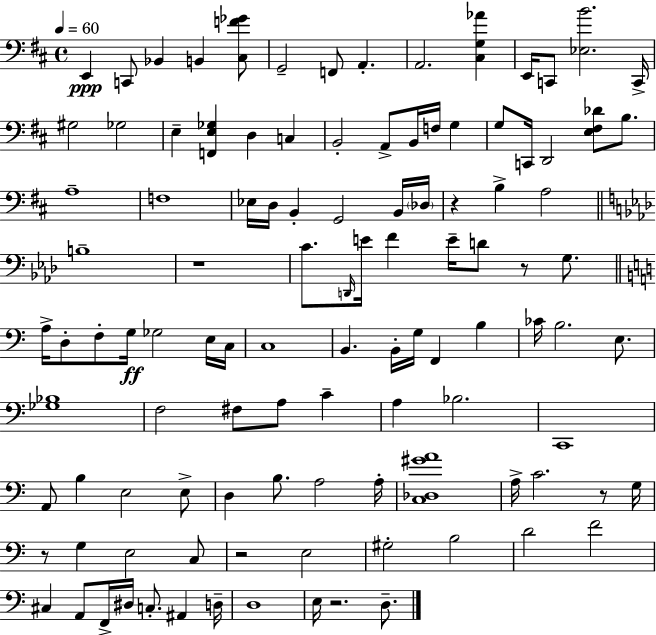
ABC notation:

X:1
T:
M:C
L:1/8
Q:1/4=60
K:D clef=bass
!ppp!E,,2 =C,, _B,,2 =B,,2 [^C,=F_G] | !tenuto!G,,4 =F,, .A,,3 | A,,6 [C,G,_A]2 | E,,/2 =C,, [_E,B]6 !accent!=C,,/2 |
^G,4 _G,4 | !tenuto!E,2 [=F,,E,_G,]2 D,2 =C,2 | .B,,4 !accent!A,, B,,/2 =F,/2 G,2 | G, =C,,/2 D,,4 [E,F,_D] B,3/2 |
!tenuto!A,8 | =F,8 | _E,/2 D,/2 .B,,2 G,,4 B,,/2 _D,/2 | z2 !accent!B,2 A,4 ||
K:Ab clef=bass
!tenuto!=B,8 | z8 | C3/2 {=D,,/2} =E/2 F2 !tenuto!=E/2 =D z G,3/2 ||
K:C clef=bass
!accent!A,/2 .D, .F, !ff!G,/2 _G,4 E,/2 C,/2 | C,8 | B,,3 .B,,/2 G,/2 F,,2 B,2 | _C/2 B,6 E,3/2 |
[_G,_B,]8 | F,4 ^F, A, !tenuto!C2 | A,2 _B,6 | C,,8 |
A,, B,2 E,4 !accent!E, | D,2 B,3/2 A,4 .A,/2 | [C,_D,^GA]8 | !accent!A,/2 C6 z G,/2 |
z G,2 E,4 C, | z4 E,4 | .^G,4 B,4 | D4 F4 |
^C,2 A,, !accent!F,,/2 ^D,/2 .=C,3/2 ^A,,2 !tenuto!=D,/2 | D,8 | E,/2 z6 !tenuto!D,3/2 |]